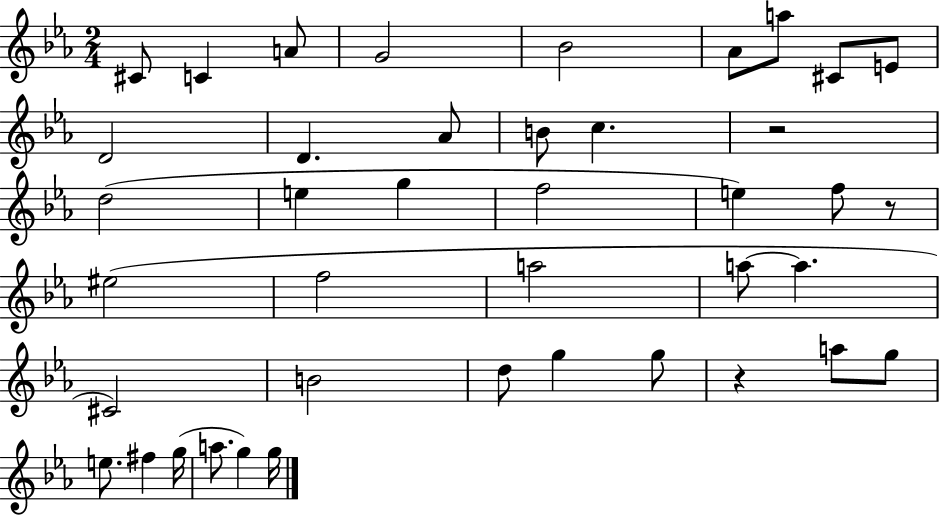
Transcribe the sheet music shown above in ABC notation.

X:1
T:
M:2/4
L:1/8
K:Eb
^C =C2 =A | G4 | B4 | A =a ^C =E |
D4 | D3 A | =B c3 | z4 |
(d4 | =e2 g2 | f4 | =e2) f z |
(^e4 | f4 | =a4 | =a- =a3 |
^C4) | =B4 | d g2 g | z2 =a g |
=e3/2 ^f2 (g/2 | =a3/2 g2) g/2 |]